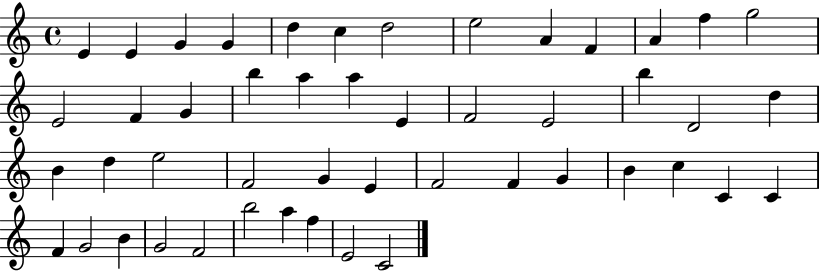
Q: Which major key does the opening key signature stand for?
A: C major